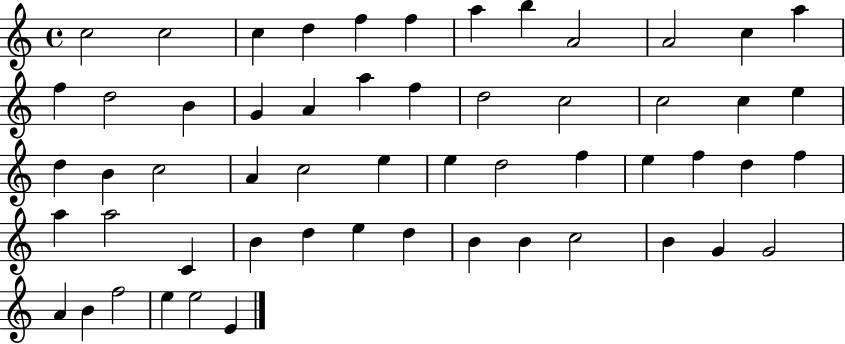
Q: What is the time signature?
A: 4/4